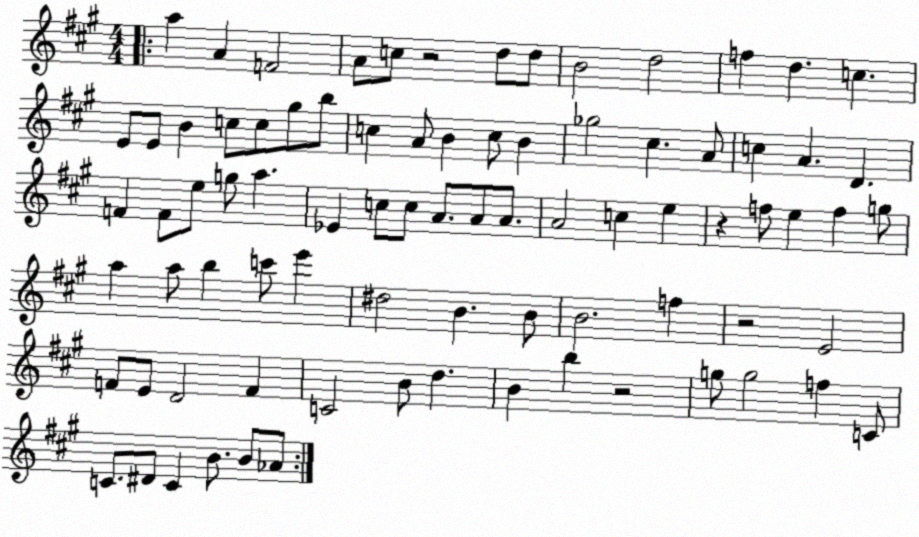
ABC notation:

X:1
T:
M:4/4
L:1/8
K:A
|: a2 A2 =F4 | A =c z4 d d | B4 d4 | =f2 d3 =c3 |
E E B2 =c =c g b | =c2 A B2 =c B2 | _g4 c3 A | =c2 A3 D3 |
=F2 =F e =g a3 | _E2 =c =c A3/2 A A3/2 | A4 =c2 e2 | z2 =f e2 =f2 =g |
a2 a b2 =c' e'2 | ^d4 B3 B | B6 =f2 | z4 E4 |
=F E D4 =F2 | =C4 B d3 | B2 b2 z4 | =g =g4 =f2 =C |
=C3/2 ^D =C2 B3/2 B _A :|